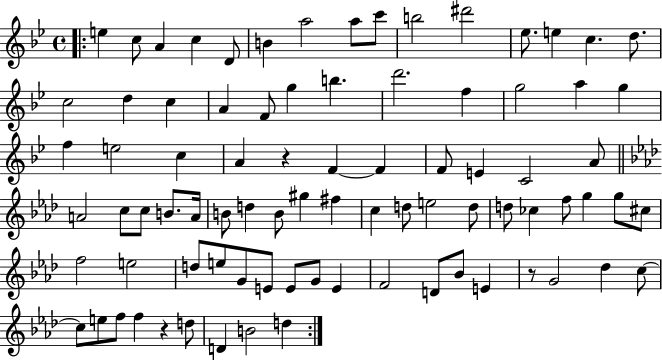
{
  \clef treble
  \time 4/4
  \defaultTimeSignature
  \key bes \major
  \repeat volta 2 { \bar ".|:" e''4 c''8 a'4 c''4 d'8 | b'4 a''2 a''8 c'''8 | b''2 dis'''2 | ees''8. e''4 c''4. d''8. | \break c''2 d''4 c''4 | a'4 f'8 g''4 b''4. | d'''2. f''4 | g''2 a''4 g''4 | \break f''4 e''2 c''4 | a'4 r4 f'4~ f'4 | f'8 e'4 c'2 a'8 | \bar "||" \break \key f \minor a'2 c''8 c''8 b'8. a'16 | b'8 d''4 b'8 gis''4 fis''4 | c''4 d''8 e''2 d''8 | d''8 ces''4 f''8 g''4 g''8 cis''8 | \break f''2 e''2 | d''8 e''8 g'8 e'8 e'8 g'8 e'4 | f'2 d'8 bes'8 e'4 | r8 g'2 des''4 c''8~ | \break c''8 e''8 f''8 f''4 r4 d''8 | d'4 b'2 d''4 | }
}